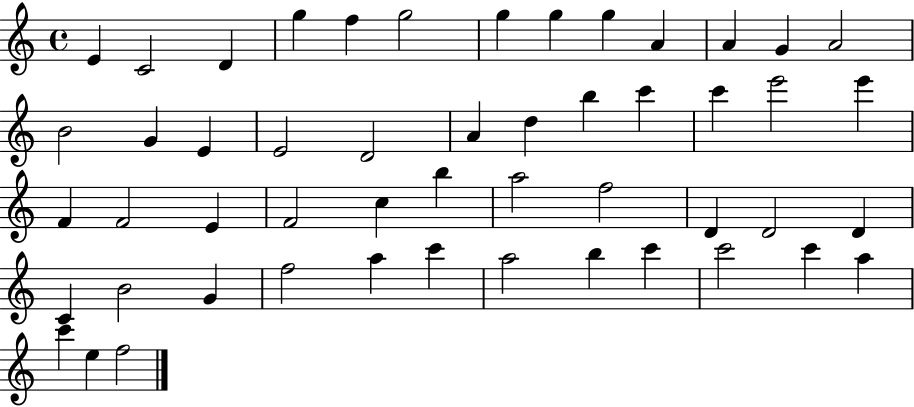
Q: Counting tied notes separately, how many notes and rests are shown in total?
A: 51